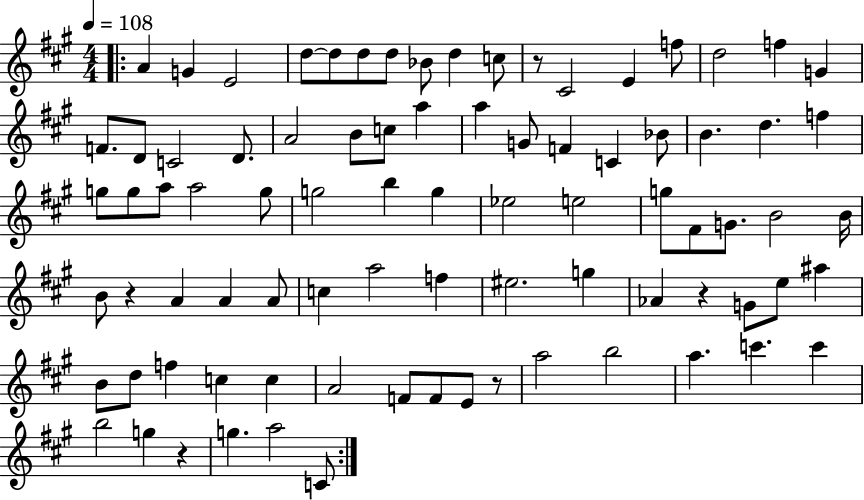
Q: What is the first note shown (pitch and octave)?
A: A4